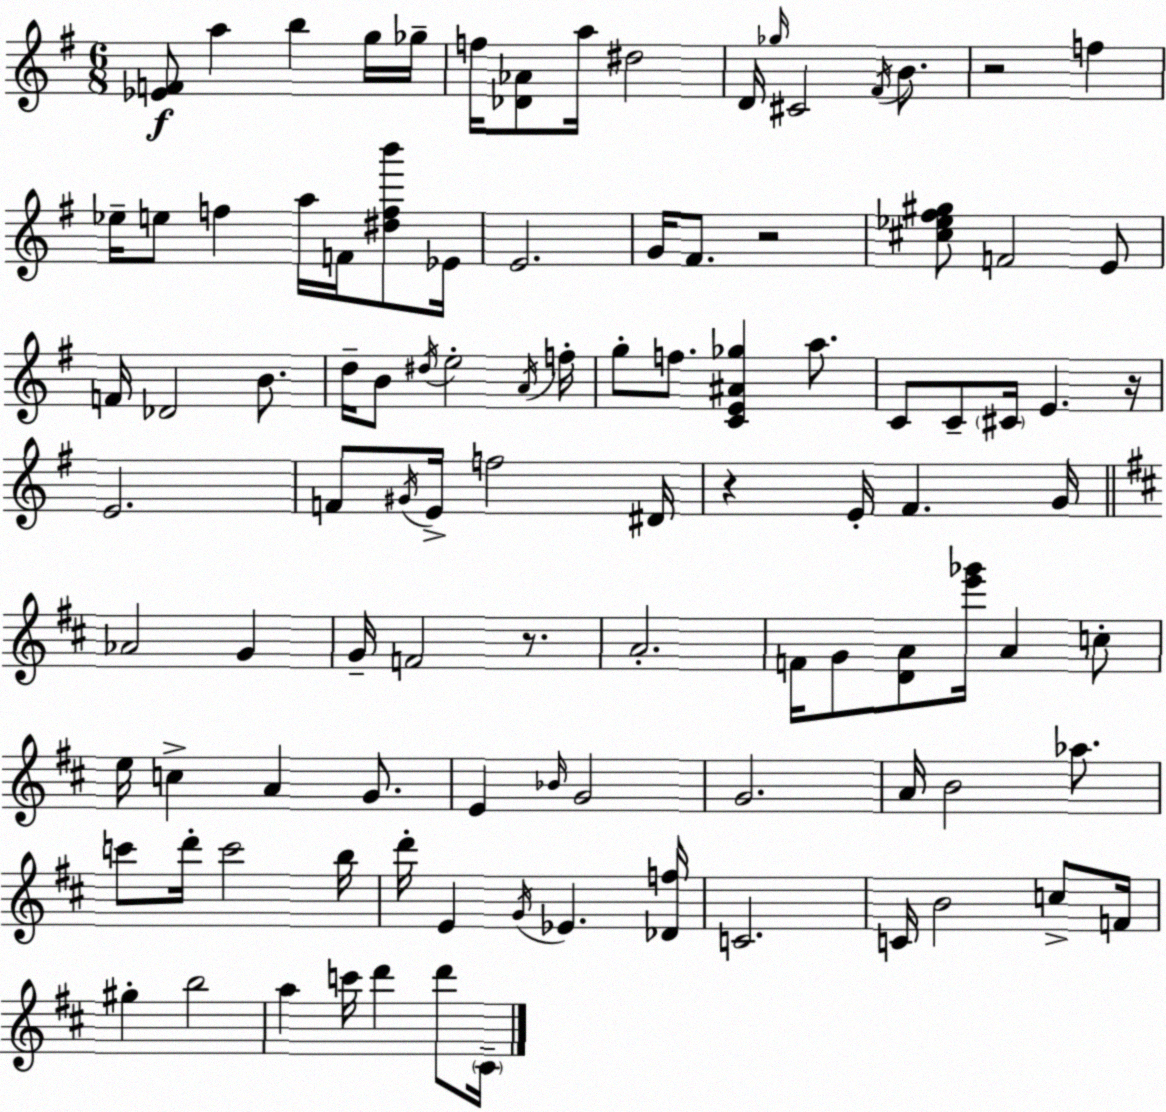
X:1
T:
M:6/8
L:1/8
K:G
!f![_E=F] a2 b2 g/2 !tenuto!_g/2 | =f/2 [_D_A] =a/2 ^d4 | D/2 {_g/2} ^C4 {/F/2} B3/2 | z4 =f2 |
!tenuto!_e/2 =e =f2 a/2 =F/2 [^d=fb'] _E/2 | E6 | G/2 F3/2 z4 | [^c_ef^g] =F4 =E |
=F/2 _D4 B3/2 | !tenuto!d/2 B {/^d/2} .e4 {/A/2} .=f/2 | .g =f3/2 [CE^A_g]2 =a3/2 | C !tenuto!C ^C/2 E3 z/2 |
E6 | =F {/^G/2} !accent!E/2 =f4 ^D/2 | z2 .E/2 F3 G/2 ||
K:Bm
_A4 G2 | !tenuto!G/2 =F4 z3/2 | .A6 | =F/2 G [DA] [e'_g']/2 A2 .=c |
e/2 !accent!=c2 A2 G3/2 | E2 {_B/2} G4 | G6 | A/2 B4 _a3/2 |
=c' .d'/2 =c'4 b/2 | .d'/2 E2 {/G/2} _E3 [_D=f]/2 | =C6 | =C/2 B4 !accent!=c =F/2 |
.^g2 b4 | a2 =c'/2 d'2 d' !tenuto!^C/2 |]